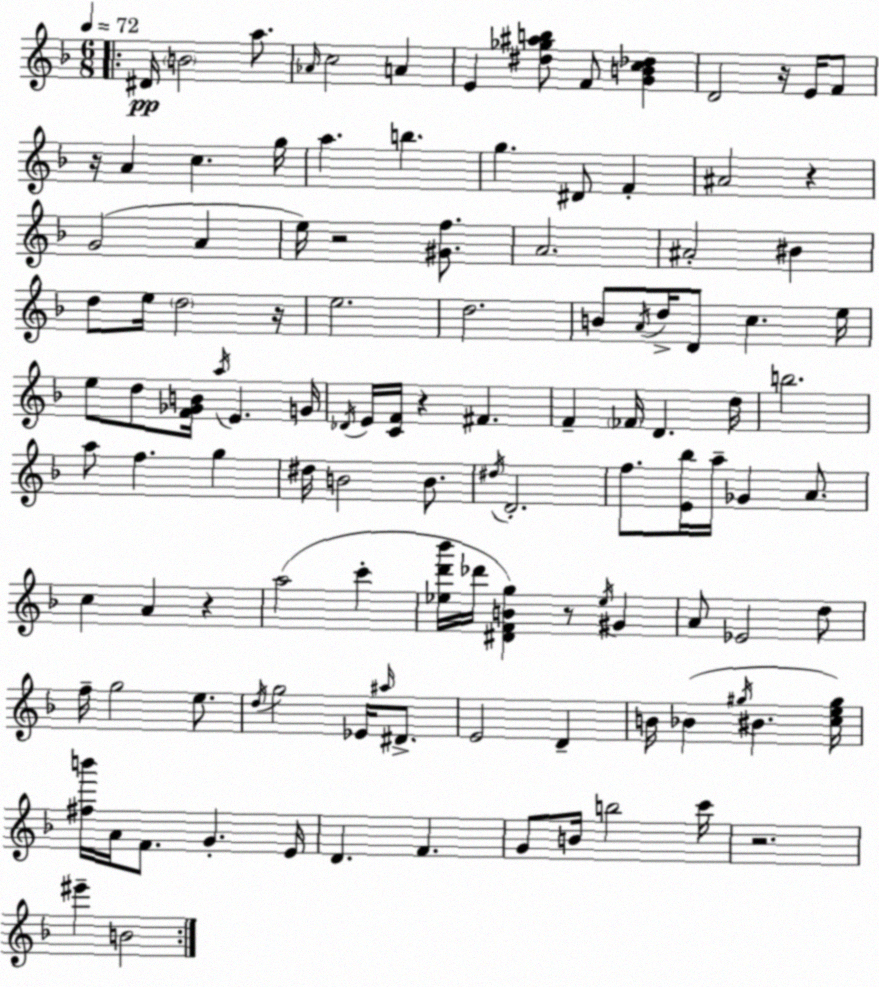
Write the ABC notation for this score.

X:1
T:
M:6/8
L:1/8
Q:1/4=72
K:Dm
|: !pp!^D/2 =B4 a3/2 | {_A/2} c4 =A2 | E2 [^d_g^a=b] F [=G=Bc_d]2 | D4 z/2 E/2 F |
z/2 A2 c3 g/2 | a3 =b3 | g3 ^D .F2 | ^A4 z2 |
(G4 A2 | e/2) z4 [^Gf]3/2 | A6 | .^A4 ^B2 |
d e/2 d4 z/2 | e6 | d6 | =B {/A/2} !accent!d/2 D c3 e/2 |
e d [F_G=B]/2 {/a/2} E3 =G/2 | {/_D/2} E/2 [CF]/2 z2 ^F3 | !tenuto!F2 _F/2 D3 d/2 | =b6 |
a f3 g2 | ^d/2 =B4 =B3/2 | {/^d/2} .=D6 | f3/2 [Eb]/2 !tenuto!a/2 _G2 A3/2 |
c2 A2 z2 | (a4 .c'2 | [_ed'b']/2 _d'/2 [^DF=Bg]2) z {/_e/2} ^G2 | A _E4 d |
!tenuto!f/2 g4 e3/2 | {/d/2} g4 _E/2 {^a/2} !accent!^D3/2 | E4 !tenuto!D2 | =B/2 (_B2 {/^g/2} ^B3 [ce^g]/2) |
[^f=b']/2 A/2 =F3/2 .G3 E/2 | D3 F3 | G =B/2 =b4 c'/2 | z6 |
!tenuto!^e'2 =B4 :|